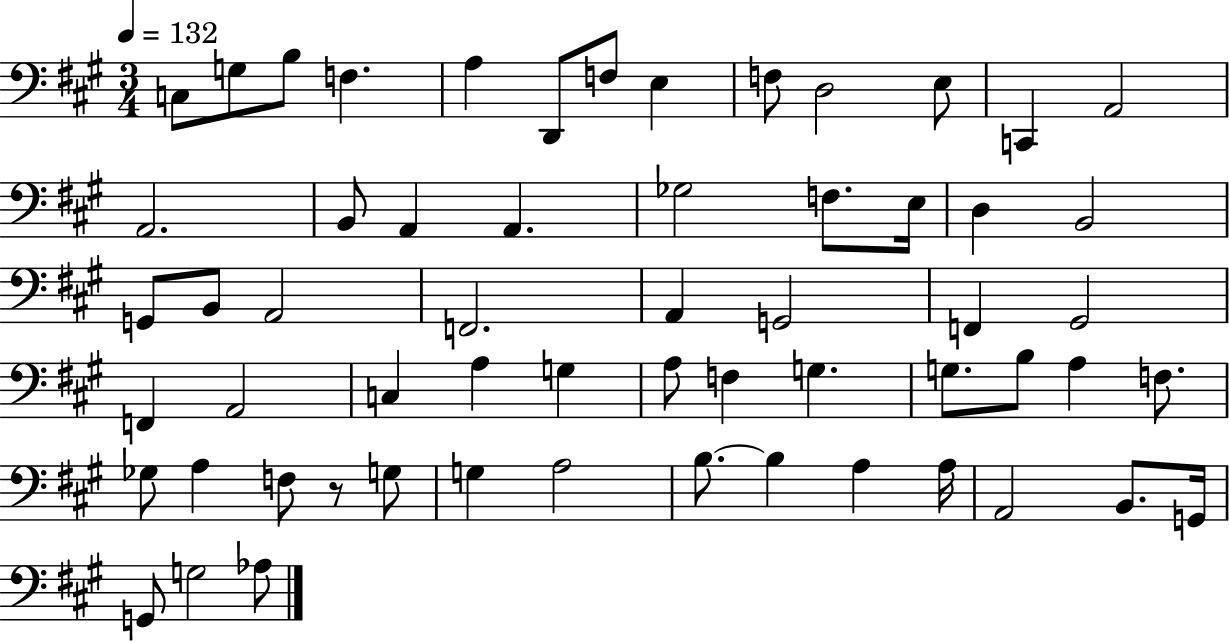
{
  \clef bass
  \numericTimeSignature
  \time 3/4
  \key a \major
  \tempo 4 = 132
  c8 g8 b8 f4. | a4 d,8 f8 e4 | f8 d2 e8 | c,4 a,2 | \break a,2. | b,8 a,4 a,4. | ges2 f8. e16 | d4 b,2 | \break g,8 b,8 a,2 | f,2. | a,4 g,2 | f,4 gis,2 | \break f,4 a,2 | c4 a4 g4 | a8 f4 g4. | g8. b8 a4 f8. | \break ges8 a4 f8 r8 g8 | g4 a2 | b8.~ b4 a4 a16 | a,2 b,8. g,16 | \break g,8 g2 aes8 | \bar "|."
}